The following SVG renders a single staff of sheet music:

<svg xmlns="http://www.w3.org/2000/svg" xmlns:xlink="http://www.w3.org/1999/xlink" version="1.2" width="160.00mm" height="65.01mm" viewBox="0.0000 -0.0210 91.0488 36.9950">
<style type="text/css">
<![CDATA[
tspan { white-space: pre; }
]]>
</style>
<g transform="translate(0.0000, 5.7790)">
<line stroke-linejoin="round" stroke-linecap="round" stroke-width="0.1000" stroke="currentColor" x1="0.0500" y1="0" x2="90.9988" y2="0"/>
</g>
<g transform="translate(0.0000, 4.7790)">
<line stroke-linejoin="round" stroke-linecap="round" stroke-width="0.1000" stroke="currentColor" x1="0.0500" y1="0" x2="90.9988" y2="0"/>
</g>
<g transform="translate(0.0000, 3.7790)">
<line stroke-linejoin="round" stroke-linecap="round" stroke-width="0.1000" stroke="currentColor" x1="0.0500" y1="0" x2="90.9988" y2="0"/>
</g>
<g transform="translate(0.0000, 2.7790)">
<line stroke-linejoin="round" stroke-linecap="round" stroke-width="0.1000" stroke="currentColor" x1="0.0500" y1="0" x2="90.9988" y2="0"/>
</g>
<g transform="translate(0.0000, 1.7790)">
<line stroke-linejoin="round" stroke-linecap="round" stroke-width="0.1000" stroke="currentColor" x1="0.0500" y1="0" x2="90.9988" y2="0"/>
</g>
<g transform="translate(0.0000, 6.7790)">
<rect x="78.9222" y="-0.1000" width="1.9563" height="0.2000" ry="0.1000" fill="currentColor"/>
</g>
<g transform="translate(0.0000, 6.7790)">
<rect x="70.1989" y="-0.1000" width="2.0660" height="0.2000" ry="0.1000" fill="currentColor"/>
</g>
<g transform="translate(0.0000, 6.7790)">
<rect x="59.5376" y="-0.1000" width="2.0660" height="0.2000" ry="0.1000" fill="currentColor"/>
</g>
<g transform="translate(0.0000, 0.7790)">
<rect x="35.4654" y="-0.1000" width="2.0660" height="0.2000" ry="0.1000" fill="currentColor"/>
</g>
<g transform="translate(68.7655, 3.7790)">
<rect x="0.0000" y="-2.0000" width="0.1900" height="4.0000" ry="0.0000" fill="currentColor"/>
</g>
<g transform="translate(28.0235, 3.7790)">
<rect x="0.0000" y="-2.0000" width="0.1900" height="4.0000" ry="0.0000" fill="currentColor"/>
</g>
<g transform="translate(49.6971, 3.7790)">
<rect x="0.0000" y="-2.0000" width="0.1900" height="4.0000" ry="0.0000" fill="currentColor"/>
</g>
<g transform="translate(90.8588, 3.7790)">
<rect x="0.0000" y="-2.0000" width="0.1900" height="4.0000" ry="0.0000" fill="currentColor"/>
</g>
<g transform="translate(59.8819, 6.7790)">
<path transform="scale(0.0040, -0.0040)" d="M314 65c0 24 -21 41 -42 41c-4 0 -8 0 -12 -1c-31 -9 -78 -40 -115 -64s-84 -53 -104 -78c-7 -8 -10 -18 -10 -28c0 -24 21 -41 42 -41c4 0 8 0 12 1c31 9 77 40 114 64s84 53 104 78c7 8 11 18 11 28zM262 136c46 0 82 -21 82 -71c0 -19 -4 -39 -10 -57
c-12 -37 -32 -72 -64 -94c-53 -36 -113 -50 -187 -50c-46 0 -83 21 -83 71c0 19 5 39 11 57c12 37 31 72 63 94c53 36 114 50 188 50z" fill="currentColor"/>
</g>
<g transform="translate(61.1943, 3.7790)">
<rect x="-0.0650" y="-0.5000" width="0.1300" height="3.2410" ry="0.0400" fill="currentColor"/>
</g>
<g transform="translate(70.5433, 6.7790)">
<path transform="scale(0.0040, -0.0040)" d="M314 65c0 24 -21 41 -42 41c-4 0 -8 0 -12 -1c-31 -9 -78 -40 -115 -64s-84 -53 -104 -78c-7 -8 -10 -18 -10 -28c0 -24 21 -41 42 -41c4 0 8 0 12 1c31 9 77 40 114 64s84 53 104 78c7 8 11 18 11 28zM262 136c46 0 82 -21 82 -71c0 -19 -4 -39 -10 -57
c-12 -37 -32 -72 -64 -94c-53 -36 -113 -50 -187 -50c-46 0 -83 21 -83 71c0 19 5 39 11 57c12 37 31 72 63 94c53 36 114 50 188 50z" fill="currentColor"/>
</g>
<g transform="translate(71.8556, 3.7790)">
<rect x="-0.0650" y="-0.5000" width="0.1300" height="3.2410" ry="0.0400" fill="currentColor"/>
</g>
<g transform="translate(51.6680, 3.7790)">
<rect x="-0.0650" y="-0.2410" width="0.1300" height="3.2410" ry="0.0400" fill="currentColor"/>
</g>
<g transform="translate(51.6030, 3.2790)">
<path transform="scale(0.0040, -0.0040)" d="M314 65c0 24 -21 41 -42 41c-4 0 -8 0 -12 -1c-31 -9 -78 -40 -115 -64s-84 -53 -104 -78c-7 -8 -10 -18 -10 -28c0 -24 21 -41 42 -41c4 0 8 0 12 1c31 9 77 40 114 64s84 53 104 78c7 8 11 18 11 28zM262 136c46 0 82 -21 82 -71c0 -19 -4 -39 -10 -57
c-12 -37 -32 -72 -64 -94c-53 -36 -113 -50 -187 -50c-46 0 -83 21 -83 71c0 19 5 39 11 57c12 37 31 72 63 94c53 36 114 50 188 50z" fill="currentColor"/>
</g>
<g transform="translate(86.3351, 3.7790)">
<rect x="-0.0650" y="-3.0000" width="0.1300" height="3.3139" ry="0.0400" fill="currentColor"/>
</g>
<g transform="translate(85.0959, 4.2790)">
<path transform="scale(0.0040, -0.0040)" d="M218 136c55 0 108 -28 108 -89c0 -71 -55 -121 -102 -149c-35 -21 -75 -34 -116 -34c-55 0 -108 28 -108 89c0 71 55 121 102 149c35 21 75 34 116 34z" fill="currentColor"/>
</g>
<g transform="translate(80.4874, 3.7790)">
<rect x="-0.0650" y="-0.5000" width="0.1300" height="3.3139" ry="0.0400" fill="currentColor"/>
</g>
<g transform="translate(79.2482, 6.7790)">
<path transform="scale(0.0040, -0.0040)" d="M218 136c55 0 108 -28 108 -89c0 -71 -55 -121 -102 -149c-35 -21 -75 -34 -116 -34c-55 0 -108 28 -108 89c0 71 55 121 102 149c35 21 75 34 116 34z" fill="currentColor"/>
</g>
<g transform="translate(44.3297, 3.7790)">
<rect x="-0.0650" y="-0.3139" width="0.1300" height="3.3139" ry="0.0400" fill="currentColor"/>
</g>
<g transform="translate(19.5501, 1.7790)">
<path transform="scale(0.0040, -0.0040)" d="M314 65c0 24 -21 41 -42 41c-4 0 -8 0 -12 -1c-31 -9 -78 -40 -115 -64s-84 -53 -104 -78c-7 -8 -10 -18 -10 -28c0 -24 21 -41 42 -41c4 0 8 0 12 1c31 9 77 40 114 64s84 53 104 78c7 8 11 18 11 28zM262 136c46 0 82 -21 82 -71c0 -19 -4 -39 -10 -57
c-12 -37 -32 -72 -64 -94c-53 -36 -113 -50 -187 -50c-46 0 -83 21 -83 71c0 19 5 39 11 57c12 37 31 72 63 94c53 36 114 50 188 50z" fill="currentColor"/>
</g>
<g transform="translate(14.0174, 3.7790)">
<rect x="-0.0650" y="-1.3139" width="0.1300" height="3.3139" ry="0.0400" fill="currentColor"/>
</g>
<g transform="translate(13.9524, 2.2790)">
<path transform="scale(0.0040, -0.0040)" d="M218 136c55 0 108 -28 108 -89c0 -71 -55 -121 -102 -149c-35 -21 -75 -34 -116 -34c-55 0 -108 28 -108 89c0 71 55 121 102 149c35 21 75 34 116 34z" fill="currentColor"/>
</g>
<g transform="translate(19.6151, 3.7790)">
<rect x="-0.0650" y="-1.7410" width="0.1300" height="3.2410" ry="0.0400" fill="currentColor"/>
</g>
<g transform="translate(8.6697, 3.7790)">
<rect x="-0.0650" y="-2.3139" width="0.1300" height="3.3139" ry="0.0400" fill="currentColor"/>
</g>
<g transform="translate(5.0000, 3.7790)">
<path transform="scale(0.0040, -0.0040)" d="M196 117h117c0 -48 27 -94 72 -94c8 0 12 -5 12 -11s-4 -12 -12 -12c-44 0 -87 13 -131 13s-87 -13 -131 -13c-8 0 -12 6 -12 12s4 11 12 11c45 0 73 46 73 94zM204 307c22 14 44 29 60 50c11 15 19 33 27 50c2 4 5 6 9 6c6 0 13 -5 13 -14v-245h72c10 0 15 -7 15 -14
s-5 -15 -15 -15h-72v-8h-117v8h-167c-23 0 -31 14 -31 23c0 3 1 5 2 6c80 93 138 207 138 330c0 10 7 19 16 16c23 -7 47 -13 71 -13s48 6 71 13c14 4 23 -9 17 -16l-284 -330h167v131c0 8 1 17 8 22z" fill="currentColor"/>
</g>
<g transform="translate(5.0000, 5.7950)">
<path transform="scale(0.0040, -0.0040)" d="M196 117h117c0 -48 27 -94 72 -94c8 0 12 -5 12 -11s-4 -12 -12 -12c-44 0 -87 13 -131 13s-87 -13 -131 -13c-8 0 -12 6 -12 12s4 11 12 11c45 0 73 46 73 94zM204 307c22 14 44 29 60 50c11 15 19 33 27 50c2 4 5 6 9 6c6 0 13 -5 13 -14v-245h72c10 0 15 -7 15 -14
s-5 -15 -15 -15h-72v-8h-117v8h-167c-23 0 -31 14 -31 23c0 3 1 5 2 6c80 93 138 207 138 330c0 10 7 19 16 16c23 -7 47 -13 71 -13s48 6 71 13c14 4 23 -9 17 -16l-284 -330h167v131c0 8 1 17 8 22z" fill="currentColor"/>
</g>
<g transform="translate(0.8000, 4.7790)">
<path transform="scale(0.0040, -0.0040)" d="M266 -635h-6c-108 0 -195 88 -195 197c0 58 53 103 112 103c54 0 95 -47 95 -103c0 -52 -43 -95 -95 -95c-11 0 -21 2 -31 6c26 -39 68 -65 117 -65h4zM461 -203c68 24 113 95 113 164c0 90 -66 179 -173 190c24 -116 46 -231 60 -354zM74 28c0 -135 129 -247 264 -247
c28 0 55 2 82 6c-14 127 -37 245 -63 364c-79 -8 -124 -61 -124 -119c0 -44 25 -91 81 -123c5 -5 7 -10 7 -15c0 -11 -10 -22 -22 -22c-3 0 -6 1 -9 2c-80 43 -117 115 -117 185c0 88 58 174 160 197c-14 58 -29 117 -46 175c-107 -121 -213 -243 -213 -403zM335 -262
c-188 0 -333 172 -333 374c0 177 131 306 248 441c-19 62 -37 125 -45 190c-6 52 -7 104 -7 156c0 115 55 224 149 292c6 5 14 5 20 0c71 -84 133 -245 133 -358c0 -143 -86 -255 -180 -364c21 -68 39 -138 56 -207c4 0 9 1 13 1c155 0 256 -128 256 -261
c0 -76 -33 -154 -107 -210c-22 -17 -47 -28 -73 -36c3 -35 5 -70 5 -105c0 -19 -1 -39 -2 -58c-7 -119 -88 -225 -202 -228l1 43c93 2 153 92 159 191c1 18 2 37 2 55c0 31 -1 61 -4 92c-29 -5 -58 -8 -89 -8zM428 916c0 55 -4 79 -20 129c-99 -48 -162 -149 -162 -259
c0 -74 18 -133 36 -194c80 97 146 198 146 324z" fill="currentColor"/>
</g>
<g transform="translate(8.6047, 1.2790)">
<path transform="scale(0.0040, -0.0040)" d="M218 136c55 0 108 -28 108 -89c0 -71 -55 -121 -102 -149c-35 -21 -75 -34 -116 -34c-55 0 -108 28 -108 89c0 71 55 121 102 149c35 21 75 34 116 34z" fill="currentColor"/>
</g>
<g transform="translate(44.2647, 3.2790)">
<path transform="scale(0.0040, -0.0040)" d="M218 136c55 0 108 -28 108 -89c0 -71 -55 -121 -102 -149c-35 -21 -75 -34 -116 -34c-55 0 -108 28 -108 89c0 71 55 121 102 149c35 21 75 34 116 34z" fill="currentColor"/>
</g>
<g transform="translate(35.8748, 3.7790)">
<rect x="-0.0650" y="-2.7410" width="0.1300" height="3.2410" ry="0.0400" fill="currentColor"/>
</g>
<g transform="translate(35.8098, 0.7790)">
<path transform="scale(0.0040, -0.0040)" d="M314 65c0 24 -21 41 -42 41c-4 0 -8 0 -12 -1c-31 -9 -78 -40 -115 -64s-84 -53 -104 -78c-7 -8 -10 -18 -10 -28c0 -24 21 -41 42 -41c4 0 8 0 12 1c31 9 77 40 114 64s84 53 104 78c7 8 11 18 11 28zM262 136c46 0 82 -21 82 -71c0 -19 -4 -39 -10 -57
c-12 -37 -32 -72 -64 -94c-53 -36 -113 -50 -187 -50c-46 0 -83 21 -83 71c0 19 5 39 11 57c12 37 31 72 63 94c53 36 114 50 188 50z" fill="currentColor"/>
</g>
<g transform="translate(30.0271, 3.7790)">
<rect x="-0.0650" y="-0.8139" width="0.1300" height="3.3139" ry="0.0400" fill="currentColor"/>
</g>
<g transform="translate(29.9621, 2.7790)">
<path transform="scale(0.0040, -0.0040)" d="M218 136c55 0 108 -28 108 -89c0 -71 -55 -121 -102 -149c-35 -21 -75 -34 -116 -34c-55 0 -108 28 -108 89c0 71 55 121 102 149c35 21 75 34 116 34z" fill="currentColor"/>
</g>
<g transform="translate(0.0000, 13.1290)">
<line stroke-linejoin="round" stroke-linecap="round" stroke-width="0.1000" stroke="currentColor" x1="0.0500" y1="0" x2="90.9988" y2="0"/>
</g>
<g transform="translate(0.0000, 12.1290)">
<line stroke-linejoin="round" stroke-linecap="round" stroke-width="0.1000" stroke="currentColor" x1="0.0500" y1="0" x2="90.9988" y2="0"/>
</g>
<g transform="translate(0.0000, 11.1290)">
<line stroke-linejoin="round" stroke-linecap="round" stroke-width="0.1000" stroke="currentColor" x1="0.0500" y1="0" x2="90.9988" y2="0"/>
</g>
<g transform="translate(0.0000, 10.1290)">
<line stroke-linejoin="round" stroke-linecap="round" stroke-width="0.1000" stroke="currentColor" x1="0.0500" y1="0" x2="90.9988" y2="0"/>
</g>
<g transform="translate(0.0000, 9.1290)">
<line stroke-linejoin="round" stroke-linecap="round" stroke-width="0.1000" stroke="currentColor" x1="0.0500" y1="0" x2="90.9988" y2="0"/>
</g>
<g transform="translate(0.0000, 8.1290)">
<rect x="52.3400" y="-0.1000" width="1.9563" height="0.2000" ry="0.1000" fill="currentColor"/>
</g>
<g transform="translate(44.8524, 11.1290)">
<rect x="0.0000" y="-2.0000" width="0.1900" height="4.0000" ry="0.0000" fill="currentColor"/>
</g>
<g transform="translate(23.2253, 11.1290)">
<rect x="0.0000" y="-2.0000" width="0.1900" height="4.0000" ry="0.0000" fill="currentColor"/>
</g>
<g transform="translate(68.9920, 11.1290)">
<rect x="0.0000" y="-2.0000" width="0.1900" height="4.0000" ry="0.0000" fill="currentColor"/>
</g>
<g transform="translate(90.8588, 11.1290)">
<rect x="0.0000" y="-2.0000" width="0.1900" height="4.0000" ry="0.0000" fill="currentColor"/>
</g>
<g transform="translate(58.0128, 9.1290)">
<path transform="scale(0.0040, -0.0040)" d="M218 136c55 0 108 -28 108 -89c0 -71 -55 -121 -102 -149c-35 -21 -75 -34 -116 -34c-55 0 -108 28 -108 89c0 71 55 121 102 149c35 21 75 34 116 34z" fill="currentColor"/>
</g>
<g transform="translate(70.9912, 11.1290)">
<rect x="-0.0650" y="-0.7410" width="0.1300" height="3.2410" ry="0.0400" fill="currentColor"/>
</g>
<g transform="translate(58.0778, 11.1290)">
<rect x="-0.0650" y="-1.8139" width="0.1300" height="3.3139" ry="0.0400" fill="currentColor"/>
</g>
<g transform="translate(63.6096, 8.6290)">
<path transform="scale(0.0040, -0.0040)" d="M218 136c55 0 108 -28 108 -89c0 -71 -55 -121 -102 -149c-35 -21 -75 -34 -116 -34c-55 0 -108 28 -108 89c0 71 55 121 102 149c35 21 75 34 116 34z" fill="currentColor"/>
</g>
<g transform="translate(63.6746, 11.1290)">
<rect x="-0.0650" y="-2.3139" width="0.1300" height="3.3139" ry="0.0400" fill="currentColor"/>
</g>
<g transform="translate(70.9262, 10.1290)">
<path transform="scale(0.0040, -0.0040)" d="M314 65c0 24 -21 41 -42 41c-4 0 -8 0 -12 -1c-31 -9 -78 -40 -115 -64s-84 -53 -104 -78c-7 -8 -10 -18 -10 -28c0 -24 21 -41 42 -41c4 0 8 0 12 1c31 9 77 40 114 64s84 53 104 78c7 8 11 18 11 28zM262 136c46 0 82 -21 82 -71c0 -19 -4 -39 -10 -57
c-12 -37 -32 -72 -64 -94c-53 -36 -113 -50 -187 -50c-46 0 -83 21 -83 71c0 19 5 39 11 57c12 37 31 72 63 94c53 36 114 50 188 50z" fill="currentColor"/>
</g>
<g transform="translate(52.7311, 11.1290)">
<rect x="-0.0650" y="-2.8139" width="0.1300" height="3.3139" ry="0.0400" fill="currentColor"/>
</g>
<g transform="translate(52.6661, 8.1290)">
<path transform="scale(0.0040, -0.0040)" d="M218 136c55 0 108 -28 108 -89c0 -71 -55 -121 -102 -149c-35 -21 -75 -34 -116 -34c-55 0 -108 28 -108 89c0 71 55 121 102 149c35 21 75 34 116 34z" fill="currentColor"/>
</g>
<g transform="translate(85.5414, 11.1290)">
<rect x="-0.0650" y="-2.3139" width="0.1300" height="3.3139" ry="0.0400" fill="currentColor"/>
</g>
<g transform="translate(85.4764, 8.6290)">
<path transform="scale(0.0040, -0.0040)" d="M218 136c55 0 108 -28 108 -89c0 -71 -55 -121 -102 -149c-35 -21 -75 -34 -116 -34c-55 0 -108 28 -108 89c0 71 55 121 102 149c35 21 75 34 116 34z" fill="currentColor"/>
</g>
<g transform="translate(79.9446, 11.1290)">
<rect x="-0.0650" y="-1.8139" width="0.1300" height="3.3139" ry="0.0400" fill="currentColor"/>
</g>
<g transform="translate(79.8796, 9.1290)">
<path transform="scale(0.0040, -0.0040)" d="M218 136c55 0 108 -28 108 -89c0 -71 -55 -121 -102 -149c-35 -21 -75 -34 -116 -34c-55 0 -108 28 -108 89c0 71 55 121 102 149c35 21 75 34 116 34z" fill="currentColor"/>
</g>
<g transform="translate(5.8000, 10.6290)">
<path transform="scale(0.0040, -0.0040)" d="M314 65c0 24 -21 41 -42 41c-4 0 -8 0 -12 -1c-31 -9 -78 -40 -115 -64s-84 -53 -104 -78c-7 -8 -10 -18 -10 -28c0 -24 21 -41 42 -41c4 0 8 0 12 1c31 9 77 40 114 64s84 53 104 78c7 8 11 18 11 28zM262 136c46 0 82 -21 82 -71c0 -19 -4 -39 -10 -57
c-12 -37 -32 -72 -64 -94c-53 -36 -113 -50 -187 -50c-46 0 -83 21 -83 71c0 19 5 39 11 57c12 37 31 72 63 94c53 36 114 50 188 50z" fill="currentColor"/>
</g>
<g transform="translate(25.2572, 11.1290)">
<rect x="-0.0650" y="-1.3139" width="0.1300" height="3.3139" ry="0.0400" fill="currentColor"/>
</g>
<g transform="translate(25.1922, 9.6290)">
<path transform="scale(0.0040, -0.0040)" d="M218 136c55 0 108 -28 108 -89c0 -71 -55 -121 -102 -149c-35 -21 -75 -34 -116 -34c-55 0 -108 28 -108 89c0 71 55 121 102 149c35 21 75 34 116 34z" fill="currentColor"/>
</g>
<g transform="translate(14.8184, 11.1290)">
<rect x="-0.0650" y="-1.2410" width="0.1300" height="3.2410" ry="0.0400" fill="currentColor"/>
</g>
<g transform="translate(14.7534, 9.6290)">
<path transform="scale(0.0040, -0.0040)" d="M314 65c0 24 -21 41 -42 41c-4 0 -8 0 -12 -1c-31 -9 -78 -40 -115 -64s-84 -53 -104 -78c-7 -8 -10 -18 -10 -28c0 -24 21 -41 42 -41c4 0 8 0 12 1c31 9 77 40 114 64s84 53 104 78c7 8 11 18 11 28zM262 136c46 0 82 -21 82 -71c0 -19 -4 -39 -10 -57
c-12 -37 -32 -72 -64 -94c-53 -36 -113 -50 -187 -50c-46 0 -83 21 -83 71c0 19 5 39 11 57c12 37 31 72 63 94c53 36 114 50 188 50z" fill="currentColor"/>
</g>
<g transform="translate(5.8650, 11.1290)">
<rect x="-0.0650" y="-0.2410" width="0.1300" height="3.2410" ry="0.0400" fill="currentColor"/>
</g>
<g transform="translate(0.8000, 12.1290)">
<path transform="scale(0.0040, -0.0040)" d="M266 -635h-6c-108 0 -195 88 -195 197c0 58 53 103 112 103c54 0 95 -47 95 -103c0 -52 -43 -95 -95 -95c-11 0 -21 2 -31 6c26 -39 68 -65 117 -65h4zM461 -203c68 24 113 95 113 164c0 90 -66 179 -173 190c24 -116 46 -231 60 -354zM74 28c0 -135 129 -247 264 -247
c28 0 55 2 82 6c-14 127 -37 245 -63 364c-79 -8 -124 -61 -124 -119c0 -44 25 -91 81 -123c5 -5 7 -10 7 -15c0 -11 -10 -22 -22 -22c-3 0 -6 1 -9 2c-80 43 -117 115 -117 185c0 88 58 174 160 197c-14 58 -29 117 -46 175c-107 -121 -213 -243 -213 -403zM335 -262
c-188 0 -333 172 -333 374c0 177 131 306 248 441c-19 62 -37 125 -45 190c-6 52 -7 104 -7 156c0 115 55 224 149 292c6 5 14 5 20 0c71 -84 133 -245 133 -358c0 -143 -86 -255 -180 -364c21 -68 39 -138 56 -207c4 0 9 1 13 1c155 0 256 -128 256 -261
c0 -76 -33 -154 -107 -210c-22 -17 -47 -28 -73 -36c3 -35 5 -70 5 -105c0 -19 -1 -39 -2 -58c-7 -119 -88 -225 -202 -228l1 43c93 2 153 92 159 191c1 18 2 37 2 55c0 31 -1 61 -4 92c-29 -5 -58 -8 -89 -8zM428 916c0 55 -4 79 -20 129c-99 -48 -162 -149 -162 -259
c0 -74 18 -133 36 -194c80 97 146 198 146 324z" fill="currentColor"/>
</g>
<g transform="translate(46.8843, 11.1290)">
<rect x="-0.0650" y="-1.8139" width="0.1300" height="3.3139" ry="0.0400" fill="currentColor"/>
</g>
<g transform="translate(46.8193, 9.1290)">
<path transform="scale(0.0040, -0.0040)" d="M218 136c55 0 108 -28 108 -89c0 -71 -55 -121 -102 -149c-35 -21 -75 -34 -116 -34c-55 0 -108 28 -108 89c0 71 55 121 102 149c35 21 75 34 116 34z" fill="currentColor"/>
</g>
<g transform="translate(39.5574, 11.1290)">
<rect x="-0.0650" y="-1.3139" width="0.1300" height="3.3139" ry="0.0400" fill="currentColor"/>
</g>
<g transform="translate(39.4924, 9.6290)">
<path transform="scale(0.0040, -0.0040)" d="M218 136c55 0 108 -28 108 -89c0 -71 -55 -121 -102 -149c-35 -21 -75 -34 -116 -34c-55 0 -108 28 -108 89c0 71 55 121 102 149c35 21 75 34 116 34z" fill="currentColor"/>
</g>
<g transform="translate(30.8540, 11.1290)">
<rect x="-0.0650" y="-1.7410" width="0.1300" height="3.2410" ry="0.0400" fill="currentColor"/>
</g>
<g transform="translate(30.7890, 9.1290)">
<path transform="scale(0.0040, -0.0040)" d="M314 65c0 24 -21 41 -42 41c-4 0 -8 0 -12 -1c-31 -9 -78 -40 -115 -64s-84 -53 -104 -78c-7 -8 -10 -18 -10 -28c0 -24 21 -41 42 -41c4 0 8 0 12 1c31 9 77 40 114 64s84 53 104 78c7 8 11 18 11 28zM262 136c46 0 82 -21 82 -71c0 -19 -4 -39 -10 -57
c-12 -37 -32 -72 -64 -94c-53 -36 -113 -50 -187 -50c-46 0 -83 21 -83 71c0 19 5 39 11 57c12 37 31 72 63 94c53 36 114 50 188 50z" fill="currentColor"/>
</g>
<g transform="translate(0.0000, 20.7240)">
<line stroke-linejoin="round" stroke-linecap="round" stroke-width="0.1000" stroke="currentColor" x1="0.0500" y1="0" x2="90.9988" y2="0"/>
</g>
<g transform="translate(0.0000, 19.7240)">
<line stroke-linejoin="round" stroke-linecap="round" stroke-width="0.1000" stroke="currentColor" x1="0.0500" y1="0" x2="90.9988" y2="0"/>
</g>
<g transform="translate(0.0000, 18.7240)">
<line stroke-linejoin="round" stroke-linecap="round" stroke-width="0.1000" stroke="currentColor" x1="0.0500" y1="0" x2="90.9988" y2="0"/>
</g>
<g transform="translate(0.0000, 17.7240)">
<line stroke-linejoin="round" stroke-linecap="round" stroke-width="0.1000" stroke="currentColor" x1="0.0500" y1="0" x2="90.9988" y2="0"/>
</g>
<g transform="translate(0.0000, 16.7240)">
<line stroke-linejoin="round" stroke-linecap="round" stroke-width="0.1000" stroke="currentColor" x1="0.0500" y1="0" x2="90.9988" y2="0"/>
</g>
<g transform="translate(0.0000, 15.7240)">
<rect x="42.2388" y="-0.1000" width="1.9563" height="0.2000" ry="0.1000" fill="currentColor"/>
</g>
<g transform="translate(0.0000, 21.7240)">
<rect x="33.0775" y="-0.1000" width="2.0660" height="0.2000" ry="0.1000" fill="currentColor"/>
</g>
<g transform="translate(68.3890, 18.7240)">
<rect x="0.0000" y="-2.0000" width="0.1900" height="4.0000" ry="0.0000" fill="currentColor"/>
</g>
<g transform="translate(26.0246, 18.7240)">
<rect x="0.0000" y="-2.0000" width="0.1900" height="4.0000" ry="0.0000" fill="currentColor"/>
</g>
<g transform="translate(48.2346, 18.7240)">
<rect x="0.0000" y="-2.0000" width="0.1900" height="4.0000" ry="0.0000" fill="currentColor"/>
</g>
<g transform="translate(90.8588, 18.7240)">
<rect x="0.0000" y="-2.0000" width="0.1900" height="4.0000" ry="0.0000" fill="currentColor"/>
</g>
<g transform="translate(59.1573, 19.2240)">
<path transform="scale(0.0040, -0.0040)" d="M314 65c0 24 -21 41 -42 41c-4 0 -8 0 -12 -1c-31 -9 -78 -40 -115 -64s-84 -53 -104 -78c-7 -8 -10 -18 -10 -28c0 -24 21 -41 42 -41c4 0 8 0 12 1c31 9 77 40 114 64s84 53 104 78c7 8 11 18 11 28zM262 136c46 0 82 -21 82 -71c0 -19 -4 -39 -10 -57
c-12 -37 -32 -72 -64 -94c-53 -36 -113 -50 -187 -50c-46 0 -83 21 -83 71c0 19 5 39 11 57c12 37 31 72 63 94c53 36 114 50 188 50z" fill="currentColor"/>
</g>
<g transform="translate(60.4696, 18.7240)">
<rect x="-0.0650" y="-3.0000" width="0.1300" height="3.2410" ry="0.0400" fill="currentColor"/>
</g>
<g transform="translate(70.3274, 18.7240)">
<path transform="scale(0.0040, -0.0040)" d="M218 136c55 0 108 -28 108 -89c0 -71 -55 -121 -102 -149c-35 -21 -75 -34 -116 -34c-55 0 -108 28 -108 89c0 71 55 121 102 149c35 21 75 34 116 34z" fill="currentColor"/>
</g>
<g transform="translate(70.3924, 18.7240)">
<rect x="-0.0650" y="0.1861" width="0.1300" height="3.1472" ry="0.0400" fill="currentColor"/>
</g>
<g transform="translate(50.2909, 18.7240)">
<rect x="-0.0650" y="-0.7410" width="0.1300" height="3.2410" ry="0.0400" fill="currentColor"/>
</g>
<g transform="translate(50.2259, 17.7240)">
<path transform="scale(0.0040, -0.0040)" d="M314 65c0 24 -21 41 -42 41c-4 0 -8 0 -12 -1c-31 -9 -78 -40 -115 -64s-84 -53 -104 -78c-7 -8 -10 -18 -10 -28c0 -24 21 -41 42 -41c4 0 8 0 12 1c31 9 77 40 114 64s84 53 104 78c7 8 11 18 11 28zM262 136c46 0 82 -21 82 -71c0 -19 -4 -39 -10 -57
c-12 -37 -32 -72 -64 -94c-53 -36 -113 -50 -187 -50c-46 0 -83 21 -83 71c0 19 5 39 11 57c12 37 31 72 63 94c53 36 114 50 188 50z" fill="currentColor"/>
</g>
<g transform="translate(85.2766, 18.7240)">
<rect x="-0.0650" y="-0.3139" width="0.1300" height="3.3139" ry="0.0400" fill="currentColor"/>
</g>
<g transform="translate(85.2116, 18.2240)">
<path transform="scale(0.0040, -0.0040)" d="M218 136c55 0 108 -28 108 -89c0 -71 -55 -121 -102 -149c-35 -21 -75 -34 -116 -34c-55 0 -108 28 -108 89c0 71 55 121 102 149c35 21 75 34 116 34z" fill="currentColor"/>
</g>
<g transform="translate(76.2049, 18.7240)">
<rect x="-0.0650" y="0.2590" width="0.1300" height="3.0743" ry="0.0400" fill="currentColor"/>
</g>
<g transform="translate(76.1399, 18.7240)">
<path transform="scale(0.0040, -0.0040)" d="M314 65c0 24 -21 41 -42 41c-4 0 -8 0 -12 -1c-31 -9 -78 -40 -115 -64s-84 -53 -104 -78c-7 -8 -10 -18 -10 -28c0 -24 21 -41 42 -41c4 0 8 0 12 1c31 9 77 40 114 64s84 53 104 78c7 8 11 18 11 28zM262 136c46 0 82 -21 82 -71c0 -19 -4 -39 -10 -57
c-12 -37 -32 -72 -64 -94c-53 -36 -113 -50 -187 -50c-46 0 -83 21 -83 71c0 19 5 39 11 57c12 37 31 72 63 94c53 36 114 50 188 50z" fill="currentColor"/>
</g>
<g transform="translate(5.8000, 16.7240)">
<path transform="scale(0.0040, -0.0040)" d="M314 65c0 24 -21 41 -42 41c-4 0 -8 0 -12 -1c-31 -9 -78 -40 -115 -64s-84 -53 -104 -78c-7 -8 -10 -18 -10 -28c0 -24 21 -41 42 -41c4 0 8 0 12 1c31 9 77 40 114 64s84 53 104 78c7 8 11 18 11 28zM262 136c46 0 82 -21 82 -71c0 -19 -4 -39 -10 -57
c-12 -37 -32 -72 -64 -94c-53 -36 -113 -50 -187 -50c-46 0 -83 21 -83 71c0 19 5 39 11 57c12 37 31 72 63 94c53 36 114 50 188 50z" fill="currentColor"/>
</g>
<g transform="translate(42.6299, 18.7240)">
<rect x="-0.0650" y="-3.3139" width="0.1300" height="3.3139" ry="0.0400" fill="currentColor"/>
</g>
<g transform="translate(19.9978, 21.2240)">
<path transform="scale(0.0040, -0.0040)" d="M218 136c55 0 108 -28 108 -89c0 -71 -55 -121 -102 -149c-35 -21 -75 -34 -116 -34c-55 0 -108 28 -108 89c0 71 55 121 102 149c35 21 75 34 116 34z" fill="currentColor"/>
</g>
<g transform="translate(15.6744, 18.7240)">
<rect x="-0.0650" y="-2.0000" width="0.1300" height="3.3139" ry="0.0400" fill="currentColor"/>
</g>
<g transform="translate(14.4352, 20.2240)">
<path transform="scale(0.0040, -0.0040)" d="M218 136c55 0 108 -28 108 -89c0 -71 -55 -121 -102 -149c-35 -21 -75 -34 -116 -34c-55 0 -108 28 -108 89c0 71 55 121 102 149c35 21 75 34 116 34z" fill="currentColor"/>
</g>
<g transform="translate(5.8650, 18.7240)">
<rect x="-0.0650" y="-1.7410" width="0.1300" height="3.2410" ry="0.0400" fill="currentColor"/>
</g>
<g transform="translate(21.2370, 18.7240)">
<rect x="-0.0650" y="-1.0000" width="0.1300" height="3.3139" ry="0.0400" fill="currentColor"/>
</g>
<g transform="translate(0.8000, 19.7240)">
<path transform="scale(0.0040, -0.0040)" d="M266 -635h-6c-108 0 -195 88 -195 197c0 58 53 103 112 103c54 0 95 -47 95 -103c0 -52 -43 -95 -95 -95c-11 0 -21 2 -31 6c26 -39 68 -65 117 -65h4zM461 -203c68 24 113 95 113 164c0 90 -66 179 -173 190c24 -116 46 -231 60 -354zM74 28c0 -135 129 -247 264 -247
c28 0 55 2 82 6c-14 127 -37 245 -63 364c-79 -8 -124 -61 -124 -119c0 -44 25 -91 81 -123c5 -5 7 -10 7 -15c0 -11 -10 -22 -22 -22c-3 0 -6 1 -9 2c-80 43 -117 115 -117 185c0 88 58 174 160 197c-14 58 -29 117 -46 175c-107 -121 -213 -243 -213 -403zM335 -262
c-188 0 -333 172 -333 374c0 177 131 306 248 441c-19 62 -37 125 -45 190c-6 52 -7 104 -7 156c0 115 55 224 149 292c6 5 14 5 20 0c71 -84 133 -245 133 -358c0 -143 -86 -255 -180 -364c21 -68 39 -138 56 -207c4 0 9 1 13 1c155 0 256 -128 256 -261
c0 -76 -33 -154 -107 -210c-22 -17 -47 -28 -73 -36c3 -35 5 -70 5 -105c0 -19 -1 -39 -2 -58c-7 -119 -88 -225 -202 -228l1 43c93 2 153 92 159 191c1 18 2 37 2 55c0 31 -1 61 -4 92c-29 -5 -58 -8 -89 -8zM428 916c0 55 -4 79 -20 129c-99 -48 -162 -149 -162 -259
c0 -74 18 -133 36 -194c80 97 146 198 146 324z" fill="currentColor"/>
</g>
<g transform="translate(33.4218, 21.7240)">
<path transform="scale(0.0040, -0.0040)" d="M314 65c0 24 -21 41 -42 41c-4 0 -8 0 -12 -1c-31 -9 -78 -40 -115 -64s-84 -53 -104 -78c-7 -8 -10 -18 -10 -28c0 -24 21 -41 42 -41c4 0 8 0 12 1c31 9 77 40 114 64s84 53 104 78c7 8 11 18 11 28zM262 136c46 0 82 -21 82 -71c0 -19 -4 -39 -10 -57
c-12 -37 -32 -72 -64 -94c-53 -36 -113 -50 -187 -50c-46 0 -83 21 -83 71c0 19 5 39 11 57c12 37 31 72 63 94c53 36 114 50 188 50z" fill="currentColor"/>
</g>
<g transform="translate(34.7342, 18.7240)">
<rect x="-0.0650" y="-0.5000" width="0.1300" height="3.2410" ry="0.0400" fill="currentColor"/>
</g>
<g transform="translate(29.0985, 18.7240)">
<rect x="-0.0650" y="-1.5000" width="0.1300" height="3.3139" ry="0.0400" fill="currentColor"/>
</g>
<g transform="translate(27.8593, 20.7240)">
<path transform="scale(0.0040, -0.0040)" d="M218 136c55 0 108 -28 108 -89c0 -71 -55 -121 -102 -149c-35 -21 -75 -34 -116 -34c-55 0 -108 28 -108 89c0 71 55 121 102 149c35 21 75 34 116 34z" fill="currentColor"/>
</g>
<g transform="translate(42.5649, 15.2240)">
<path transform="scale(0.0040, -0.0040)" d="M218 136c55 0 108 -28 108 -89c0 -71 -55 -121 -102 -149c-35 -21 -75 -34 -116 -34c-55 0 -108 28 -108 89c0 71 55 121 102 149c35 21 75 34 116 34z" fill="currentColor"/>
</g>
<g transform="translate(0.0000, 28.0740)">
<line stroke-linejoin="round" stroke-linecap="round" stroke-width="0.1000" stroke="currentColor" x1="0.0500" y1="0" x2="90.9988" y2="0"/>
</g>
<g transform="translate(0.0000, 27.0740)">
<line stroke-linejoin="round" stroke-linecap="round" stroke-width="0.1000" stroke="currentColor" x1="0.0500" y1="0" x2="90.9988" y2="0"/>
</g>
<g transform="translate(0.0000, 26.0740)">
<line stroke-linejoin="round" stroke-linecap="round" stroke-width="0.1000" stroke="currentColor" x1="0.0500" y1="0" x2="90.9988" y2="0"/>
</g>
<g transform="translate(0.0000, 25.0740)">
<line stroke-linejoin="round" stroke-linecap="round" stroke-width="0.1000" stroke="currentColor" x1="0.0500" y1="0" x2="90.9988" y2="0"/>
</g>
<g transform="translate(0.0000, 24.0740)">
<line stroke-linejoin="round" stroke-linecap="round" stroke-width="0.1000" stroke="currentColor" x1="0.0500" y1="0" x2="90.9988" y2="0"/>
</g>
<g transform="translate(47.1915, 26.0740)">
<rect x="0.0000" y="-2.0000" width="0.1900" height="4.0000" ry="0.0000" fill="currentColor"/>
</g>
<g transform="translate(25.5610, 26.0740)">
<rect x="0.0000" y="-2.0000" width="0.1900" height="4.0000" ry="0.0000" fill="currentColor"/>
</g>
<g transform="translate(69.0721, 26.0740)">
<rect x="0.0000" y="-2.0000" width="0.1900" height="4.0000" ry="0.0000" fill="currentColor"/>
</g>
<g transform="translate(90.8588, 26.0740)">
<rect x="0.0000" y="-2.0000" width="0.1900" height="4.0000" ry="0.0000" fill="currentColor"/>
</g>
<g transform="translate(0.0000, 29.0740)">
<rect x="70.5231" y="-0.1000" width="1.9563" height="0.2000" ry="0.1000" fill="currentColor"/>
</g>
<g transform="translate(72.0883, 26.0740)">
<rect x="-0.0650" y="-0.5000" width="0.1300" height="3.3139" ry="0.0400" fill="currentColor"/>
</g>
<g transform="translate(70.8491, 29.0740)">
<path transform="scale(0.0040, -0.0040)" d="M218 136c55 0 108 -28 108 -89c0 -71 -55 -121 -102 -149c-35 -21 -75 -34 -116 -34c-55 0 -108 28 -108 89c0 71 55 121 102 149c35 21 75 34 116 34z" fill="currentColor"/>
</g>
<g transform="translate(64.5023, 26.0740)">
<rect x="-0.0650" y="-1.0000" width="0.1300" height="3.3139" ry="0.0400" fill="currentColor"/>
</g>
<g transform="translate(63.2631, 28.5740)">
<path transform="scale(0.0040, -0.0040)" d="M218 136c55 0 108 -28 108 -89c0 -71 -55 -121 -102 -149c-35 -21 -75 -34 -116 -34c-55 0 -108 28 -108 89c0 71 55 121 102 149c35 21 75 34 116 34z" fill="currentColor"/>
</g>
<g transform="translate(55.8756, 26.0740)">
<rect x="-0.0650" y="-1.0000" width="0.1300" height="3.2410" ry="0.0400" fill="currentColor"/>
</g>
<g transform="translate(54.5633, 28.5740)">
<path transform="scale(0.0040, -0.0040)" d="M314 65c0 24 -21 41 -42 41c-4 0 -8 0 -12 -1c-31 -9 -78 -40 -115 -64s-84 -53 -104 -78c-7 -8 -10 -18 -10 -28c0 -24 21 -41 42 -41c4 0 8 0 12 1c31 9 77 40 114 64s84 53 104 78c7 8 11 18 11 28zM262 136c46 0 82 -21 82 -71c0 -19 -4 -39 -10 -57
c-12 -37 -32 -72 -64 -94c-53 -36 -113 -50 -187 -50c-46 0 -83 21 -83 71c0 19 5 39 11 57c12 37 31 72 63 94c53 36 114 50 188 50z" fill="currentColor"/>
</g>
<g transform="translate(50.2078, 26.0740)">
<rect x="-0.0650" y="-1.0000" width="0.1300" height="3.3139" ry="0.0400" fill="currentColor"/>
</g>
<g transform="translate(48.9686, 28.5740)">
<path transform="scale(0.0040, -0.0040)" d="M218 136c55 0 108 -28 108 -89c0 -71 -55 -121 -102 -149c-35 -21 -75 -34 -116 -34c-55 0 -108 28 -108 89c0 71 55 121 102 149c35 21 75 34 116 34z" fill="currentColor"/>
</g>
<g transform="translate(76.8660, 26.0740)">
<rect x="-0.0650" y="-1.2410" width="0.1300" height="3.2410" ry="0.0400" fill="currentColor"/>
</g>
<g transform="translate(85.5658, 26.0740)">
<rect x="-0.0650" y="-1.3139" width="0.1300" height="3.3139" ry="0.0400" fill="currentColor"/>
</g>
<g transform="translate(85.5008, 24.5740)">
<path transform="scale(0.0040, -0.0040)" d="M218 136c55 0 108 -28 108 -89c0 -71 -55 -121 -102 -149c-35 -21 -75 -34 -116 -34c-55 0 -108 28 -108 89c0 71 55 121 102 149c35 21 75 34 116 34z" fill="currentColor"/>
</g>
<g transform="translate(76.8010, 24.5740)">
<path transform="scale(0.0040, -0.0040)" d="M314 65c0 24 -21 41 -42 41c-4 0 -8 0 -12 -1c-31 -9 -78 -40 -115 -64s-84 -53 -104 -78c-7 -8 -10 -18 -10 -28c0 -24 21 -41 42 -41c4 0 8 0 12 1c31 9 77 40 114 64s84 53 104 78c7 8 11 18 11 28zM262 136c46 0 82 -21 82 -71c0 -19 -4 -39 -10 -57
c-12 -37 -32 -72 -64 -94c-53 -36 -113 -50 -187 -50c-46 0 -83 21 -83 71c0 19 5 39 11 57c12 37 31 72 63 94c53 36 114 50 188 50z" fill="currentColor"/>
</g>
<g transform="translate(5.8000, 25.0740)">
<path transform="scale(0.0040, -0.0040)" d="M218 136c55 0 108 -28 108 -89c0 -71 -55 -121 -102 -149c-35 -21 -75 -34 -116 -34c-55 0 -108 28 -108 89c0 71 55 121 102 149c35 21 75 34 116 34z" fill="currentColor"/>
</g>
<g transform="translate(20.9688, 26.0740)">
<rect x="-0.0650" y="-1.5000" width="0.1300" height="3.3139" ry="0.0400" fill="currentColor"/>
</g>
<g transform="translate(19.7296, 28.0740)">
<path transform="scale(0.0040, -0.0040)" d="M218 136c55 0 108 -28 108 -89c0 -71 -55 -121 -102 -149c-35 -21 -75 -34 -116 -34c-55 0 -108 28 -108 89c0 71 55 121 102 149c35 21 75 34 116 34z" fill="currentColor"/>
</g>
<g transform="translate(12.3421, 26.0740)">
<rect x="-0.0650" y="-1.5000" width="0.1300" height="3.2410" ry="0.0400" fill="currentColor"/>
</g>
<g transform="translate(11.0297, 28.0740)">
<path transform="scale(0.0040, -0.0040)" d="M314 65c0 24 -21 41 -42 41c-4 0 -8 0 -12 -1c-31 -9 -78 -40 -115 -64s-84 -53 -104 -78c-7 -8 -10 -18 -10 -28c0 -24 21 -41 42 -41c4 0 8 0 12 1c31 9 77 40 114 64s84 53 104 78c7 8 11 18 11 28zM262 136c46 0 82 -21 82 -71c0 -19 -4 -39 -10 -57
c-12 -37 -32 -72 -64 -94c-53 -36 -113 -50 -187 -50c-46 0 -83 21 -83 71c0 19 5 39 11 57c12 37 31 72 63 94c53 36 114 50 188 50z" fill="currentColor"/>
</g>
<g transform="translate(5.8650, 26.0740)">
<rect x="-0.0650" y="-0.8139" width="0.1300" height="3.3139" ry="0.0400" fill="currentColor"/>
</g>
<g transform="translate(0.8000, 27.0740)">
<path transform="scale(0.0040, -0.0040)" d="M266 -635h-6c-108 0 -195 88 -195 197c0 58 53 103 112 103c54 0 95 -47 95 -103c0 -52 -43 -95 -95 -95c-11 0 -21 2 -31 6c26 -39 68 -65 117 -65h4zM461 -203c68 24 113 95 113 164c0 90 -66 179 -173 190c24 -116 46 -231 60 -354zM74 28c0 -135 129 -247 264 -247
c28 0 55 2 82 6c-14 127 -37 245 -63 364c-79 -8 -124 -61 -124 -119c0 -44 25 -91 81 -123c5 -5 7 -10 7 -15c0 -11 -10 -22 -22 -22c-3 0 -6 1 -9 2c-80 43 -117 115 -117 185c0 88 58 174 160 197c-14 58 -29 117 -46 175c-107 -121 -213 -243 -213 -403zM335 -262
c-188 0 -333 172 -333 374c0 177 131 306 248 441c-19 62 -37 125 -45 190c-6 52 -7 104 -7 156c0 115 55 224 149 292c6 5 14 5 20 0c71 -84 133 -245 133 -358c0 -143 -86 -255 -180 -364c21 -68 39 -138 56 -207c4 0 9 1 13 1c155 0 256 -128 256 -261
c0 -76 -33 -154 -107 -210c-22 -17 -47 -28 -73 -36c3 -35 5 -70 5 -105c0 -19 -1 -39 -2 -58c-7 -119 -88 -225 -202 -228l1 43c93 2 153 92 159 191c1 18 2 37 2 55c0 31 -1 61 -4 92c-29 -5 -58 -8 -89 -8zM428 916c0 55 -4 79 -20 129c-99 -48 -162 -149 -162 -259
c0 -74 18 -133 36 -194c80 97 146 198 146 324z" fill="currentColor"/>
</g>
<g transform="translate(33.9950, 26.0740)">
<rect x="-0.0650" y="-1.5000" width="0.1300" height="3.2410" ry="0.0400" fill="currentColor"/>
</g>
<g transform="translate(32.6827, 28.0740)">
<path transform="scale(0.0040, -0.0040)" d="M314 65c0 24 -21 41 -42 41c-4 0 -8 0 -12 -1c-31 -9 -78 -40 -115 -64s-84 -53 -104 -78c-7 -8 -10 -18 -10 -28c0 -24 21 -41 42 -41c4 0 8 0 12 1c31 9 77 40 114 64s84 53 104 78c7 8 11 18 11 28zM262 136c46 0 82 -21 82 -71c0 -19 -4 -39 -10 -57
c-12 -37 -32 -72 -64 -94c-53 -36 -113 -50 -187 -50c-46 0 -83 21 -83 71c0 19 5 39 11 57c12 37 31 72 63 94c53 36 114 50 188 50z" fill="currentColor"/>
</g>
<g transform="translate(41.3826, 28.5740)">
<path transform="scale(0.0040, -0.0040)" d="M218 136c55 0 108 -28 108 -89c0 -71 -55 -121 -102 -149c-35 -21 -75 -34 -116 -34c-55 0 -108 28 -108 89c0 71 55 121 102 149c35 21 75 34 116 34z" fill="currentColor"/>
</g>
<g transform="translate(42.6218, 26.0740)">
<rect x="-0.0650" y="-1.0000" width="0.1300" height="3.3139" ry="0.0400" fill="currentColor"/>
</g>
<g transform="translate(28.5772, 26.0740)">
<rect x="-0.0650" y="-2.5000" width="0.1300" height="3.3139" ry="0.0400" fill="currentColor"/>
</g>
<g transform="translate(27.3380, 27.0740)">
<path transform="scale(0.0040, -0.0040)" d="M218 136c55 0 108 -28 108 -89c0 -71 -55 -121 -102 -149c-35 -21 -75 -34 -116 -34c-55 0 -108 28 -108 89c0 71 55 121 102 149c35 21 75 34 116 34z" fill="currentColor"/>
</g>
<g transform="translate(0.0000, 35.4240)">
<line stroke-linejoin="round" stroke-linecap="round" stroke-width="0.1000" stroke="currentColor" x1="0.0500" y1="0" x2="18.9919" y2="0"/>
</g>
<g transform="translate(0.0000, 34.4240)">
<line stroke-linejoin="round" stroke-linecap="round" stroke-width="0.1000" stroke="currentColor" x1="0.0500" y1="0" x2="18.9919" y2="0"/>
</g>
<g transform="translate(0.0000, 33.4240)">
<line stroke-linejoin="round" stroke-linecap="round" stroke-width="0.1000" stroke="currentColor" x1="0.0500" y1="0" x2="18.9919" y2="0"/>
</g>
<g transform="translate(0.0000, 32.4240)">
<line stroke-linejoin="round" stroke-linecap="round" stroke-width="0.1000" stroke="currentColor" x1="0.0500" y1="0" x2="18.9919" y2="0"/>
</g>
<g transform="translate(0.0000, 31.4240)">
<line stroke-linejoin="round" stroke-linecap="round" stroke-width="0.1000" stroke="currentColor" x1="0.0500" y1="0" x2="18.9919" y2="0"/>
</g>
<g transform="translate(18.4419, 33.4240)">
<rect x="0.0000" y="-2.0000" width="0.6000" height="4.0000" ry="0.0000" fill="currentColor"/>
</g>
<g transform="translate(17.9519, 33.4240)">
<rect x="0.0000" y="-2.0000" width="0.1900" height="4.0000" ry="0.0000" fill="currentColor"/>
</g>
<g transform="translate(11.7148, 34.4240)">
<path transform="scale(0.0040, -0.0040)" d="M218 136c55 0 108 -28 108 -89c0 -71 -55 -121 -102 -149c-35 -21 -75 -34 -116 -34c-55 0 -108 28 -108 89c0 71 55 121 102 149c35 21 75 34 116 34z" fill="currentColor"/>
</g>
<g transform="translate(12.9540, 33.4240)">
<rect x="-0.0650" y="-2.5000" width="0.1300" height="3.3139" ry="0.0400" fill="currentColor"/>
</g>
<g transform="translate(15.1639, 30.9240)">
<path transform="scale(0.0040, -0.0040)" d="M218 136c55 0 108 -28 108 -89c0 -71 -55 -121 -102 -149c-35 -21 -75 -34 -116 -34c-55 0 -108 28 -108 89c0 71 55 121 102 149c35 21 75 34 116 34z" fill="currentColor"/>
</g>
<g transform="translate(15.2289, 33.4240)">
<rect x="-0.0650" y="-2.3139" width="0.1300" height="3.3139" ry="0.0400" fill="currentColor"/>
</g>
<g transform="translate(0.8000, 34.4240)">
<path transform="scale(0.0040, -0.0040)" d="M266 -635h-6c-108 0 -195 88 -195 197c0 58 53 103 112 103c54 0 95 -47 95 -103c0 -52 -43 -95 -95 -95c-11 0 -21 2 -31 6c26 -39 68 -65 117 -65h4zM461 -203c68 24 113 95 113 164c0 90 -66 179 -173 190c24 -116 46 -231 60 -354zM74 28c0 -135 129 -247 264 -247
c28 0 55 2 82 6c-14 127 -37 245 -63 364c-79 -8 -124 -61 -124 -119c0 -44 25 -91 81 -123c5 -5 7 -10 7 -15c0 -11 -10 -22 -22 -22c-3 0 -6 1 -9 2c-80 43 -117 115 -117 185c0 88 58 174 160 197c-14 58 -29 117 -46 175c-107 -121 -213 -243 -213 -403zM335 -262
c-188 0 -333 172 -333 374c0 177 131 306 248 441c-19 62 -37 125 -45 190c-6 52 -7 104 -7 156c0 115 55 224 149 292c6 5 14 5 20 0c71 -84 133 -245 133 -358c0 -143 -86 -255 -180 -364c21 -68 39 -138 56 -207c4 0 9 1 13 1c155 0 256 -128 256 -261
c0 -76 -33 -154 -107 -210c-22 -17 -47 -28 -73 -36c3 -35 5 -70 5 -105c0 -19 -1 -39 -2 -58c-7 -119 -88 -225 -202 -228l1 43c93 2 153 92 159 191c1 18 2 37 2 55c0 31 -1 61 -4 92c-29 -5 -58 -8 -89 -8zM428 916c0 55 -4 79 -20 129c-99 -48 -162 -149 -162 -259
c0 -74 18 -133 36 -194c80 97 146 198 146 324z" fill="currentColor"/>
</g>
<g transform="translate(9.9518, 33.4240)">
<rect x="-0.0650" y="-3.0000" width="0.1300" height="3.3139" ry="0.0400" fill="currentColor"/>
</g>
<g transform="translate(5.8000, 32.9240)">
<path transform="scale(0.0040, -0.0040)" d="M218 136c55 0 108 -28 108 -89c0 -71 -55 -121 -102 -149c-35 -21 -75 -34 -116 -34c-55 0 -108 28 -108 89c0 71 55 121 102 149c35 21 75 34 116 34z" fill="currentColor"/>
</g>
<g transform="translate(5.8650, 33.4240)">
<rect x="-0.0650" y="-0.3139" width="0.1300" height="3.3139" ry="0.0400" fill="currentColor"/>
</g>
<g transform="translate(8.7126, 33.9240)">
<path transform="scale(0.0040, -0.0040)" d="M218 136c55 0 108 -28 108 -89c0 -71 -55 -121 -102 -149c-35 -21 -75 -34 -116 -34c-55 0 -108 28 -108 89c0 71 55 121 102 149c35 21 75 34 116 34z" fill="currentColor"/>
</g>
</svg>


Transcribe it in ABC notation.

X:1
T:
M:4/4
L:1/8
K:C
g2 e2 f4 | d2 a4 c2 | c4 C4 | C4 C2 A2 |
c4 e4 | e2 f4 e2 | f2 a2 f2 g2 | d4 f2 g2 |
f4 F2 D2 | E2 C4 b2 | d4 A4 | B2 B4 c2 |
d2 E4 E2 | G2 E4 D2 | D2 D4 D2 | C2 e4 e2 |
c2 A2 G2 g2 |]